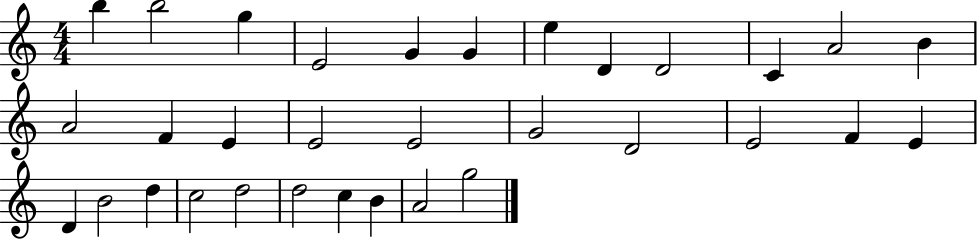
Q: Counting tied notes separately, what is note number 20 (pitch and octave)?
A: E4